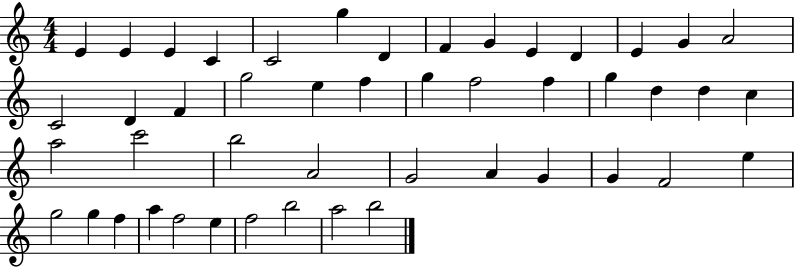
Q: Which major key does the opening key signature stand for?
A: C major